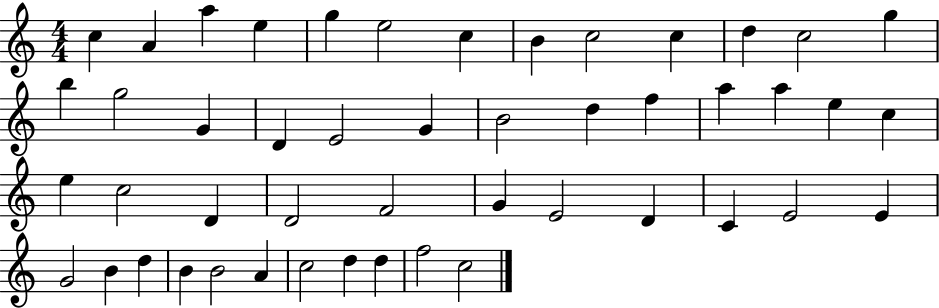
{
  \clef treble
  \numericTimeSignature
  \time 4/4
  \key c \major
  c''4 a'4 a''4 e''4 | g''4 e''2 c''4 | b'4 c''2 c''4 | d''4 c''2 g''4 | \break b''4 g''2 g'4 | d'4 e'2 g'4 | b'2 d''4 f''4 | a''4 a''4 e''4 c''4 | \break e''4 c''2 d'4 | d'2 f'2 | g'4 e'2 d'4 | c'4 e'2 e'4 | \break g'2 b'4 d''4 | b'4 b'2 a'4 | c''2 d''4 d''4 | f''2 c''2 | \break \bar "|."
}